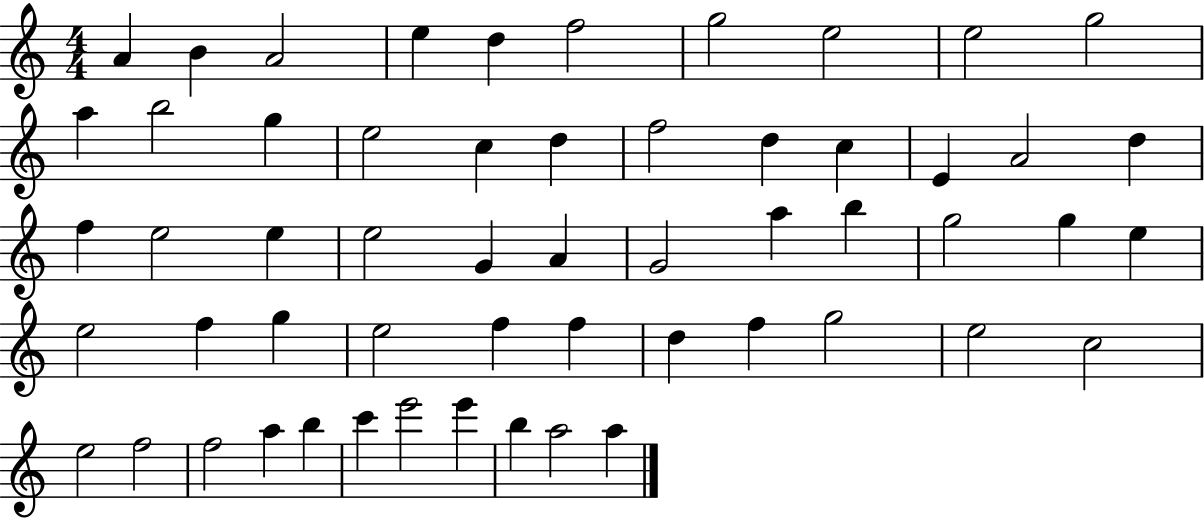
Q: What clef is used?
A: treble